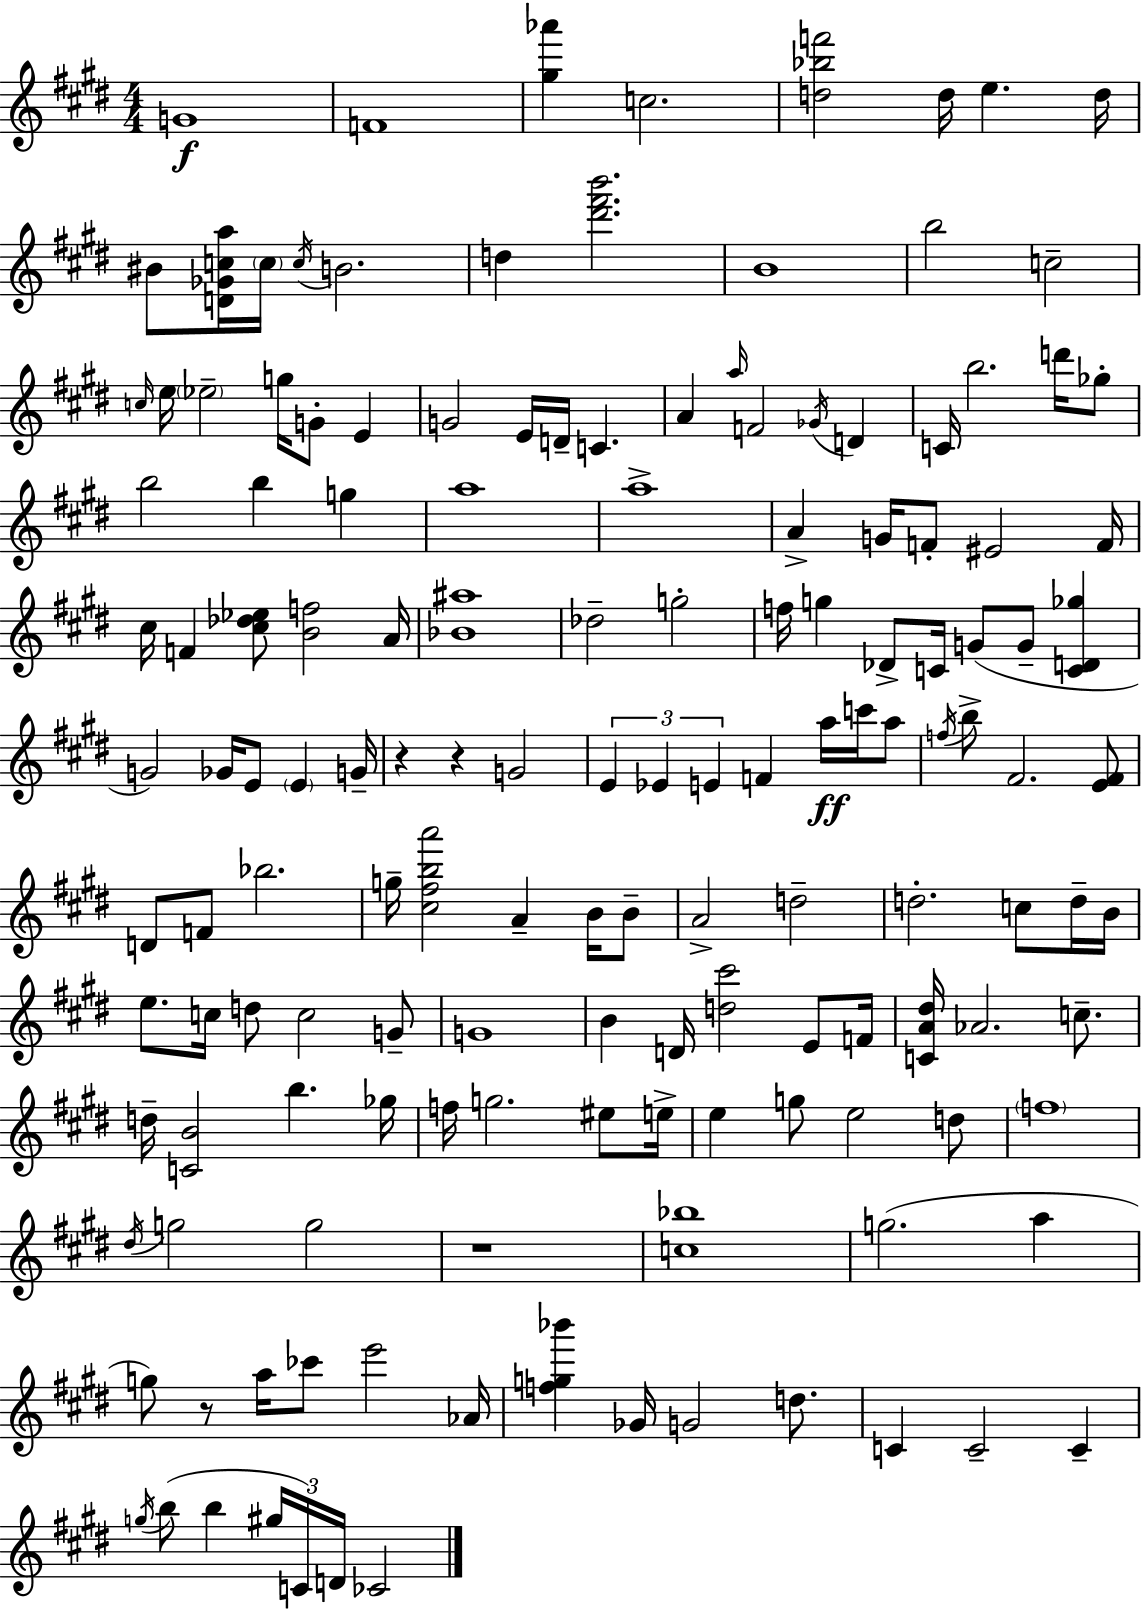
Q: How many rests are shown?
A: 4